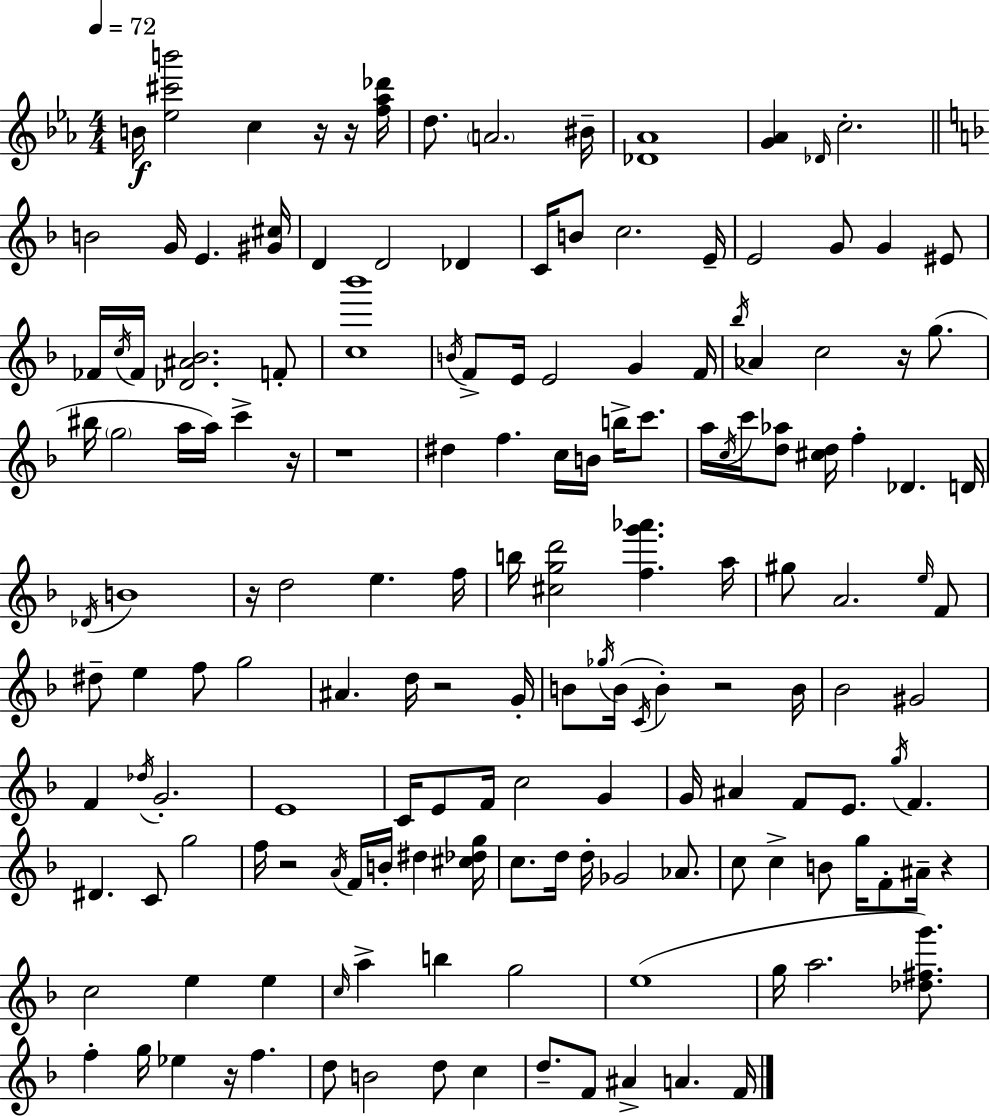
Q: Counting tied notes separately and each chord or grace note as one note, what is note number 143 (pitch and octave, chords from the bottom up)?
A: C5